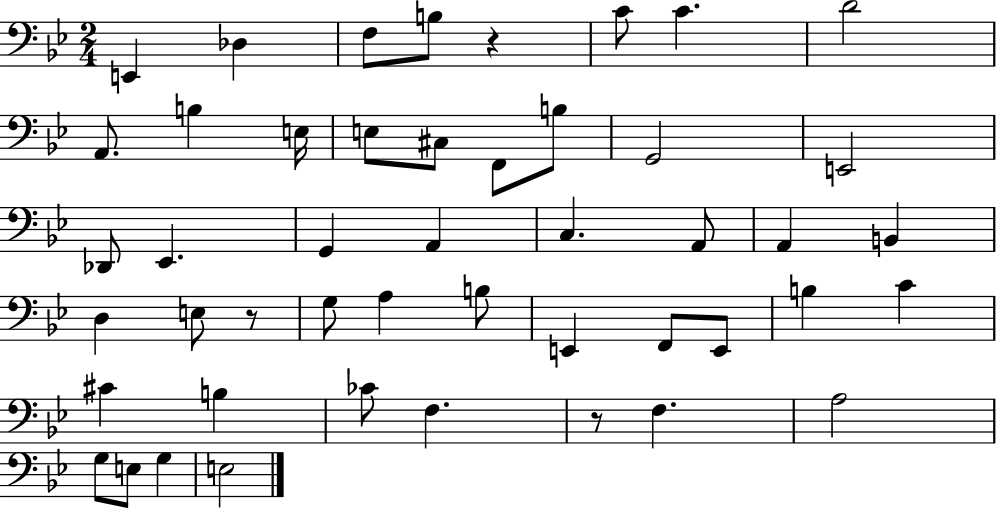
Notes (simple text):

E2/q Db3/q F3/e B3/e R/q C4/e C4/q. D4/h A2/e. B3/q E3/s E3/e C#3/e F2/e B3/e G2/h E2/h Db2/e Eb2/q. G2/q A2/q C3/q. A2/e A2/q B2/q D3/q E3/e R/e G3/e A3/q B3/e E2/q F2/e E2/e B3/q C4/q C#4/q B3/q Cb4/e F3/q. R/e F3/q. A3/h G3/e E3/e G3/q E3/h